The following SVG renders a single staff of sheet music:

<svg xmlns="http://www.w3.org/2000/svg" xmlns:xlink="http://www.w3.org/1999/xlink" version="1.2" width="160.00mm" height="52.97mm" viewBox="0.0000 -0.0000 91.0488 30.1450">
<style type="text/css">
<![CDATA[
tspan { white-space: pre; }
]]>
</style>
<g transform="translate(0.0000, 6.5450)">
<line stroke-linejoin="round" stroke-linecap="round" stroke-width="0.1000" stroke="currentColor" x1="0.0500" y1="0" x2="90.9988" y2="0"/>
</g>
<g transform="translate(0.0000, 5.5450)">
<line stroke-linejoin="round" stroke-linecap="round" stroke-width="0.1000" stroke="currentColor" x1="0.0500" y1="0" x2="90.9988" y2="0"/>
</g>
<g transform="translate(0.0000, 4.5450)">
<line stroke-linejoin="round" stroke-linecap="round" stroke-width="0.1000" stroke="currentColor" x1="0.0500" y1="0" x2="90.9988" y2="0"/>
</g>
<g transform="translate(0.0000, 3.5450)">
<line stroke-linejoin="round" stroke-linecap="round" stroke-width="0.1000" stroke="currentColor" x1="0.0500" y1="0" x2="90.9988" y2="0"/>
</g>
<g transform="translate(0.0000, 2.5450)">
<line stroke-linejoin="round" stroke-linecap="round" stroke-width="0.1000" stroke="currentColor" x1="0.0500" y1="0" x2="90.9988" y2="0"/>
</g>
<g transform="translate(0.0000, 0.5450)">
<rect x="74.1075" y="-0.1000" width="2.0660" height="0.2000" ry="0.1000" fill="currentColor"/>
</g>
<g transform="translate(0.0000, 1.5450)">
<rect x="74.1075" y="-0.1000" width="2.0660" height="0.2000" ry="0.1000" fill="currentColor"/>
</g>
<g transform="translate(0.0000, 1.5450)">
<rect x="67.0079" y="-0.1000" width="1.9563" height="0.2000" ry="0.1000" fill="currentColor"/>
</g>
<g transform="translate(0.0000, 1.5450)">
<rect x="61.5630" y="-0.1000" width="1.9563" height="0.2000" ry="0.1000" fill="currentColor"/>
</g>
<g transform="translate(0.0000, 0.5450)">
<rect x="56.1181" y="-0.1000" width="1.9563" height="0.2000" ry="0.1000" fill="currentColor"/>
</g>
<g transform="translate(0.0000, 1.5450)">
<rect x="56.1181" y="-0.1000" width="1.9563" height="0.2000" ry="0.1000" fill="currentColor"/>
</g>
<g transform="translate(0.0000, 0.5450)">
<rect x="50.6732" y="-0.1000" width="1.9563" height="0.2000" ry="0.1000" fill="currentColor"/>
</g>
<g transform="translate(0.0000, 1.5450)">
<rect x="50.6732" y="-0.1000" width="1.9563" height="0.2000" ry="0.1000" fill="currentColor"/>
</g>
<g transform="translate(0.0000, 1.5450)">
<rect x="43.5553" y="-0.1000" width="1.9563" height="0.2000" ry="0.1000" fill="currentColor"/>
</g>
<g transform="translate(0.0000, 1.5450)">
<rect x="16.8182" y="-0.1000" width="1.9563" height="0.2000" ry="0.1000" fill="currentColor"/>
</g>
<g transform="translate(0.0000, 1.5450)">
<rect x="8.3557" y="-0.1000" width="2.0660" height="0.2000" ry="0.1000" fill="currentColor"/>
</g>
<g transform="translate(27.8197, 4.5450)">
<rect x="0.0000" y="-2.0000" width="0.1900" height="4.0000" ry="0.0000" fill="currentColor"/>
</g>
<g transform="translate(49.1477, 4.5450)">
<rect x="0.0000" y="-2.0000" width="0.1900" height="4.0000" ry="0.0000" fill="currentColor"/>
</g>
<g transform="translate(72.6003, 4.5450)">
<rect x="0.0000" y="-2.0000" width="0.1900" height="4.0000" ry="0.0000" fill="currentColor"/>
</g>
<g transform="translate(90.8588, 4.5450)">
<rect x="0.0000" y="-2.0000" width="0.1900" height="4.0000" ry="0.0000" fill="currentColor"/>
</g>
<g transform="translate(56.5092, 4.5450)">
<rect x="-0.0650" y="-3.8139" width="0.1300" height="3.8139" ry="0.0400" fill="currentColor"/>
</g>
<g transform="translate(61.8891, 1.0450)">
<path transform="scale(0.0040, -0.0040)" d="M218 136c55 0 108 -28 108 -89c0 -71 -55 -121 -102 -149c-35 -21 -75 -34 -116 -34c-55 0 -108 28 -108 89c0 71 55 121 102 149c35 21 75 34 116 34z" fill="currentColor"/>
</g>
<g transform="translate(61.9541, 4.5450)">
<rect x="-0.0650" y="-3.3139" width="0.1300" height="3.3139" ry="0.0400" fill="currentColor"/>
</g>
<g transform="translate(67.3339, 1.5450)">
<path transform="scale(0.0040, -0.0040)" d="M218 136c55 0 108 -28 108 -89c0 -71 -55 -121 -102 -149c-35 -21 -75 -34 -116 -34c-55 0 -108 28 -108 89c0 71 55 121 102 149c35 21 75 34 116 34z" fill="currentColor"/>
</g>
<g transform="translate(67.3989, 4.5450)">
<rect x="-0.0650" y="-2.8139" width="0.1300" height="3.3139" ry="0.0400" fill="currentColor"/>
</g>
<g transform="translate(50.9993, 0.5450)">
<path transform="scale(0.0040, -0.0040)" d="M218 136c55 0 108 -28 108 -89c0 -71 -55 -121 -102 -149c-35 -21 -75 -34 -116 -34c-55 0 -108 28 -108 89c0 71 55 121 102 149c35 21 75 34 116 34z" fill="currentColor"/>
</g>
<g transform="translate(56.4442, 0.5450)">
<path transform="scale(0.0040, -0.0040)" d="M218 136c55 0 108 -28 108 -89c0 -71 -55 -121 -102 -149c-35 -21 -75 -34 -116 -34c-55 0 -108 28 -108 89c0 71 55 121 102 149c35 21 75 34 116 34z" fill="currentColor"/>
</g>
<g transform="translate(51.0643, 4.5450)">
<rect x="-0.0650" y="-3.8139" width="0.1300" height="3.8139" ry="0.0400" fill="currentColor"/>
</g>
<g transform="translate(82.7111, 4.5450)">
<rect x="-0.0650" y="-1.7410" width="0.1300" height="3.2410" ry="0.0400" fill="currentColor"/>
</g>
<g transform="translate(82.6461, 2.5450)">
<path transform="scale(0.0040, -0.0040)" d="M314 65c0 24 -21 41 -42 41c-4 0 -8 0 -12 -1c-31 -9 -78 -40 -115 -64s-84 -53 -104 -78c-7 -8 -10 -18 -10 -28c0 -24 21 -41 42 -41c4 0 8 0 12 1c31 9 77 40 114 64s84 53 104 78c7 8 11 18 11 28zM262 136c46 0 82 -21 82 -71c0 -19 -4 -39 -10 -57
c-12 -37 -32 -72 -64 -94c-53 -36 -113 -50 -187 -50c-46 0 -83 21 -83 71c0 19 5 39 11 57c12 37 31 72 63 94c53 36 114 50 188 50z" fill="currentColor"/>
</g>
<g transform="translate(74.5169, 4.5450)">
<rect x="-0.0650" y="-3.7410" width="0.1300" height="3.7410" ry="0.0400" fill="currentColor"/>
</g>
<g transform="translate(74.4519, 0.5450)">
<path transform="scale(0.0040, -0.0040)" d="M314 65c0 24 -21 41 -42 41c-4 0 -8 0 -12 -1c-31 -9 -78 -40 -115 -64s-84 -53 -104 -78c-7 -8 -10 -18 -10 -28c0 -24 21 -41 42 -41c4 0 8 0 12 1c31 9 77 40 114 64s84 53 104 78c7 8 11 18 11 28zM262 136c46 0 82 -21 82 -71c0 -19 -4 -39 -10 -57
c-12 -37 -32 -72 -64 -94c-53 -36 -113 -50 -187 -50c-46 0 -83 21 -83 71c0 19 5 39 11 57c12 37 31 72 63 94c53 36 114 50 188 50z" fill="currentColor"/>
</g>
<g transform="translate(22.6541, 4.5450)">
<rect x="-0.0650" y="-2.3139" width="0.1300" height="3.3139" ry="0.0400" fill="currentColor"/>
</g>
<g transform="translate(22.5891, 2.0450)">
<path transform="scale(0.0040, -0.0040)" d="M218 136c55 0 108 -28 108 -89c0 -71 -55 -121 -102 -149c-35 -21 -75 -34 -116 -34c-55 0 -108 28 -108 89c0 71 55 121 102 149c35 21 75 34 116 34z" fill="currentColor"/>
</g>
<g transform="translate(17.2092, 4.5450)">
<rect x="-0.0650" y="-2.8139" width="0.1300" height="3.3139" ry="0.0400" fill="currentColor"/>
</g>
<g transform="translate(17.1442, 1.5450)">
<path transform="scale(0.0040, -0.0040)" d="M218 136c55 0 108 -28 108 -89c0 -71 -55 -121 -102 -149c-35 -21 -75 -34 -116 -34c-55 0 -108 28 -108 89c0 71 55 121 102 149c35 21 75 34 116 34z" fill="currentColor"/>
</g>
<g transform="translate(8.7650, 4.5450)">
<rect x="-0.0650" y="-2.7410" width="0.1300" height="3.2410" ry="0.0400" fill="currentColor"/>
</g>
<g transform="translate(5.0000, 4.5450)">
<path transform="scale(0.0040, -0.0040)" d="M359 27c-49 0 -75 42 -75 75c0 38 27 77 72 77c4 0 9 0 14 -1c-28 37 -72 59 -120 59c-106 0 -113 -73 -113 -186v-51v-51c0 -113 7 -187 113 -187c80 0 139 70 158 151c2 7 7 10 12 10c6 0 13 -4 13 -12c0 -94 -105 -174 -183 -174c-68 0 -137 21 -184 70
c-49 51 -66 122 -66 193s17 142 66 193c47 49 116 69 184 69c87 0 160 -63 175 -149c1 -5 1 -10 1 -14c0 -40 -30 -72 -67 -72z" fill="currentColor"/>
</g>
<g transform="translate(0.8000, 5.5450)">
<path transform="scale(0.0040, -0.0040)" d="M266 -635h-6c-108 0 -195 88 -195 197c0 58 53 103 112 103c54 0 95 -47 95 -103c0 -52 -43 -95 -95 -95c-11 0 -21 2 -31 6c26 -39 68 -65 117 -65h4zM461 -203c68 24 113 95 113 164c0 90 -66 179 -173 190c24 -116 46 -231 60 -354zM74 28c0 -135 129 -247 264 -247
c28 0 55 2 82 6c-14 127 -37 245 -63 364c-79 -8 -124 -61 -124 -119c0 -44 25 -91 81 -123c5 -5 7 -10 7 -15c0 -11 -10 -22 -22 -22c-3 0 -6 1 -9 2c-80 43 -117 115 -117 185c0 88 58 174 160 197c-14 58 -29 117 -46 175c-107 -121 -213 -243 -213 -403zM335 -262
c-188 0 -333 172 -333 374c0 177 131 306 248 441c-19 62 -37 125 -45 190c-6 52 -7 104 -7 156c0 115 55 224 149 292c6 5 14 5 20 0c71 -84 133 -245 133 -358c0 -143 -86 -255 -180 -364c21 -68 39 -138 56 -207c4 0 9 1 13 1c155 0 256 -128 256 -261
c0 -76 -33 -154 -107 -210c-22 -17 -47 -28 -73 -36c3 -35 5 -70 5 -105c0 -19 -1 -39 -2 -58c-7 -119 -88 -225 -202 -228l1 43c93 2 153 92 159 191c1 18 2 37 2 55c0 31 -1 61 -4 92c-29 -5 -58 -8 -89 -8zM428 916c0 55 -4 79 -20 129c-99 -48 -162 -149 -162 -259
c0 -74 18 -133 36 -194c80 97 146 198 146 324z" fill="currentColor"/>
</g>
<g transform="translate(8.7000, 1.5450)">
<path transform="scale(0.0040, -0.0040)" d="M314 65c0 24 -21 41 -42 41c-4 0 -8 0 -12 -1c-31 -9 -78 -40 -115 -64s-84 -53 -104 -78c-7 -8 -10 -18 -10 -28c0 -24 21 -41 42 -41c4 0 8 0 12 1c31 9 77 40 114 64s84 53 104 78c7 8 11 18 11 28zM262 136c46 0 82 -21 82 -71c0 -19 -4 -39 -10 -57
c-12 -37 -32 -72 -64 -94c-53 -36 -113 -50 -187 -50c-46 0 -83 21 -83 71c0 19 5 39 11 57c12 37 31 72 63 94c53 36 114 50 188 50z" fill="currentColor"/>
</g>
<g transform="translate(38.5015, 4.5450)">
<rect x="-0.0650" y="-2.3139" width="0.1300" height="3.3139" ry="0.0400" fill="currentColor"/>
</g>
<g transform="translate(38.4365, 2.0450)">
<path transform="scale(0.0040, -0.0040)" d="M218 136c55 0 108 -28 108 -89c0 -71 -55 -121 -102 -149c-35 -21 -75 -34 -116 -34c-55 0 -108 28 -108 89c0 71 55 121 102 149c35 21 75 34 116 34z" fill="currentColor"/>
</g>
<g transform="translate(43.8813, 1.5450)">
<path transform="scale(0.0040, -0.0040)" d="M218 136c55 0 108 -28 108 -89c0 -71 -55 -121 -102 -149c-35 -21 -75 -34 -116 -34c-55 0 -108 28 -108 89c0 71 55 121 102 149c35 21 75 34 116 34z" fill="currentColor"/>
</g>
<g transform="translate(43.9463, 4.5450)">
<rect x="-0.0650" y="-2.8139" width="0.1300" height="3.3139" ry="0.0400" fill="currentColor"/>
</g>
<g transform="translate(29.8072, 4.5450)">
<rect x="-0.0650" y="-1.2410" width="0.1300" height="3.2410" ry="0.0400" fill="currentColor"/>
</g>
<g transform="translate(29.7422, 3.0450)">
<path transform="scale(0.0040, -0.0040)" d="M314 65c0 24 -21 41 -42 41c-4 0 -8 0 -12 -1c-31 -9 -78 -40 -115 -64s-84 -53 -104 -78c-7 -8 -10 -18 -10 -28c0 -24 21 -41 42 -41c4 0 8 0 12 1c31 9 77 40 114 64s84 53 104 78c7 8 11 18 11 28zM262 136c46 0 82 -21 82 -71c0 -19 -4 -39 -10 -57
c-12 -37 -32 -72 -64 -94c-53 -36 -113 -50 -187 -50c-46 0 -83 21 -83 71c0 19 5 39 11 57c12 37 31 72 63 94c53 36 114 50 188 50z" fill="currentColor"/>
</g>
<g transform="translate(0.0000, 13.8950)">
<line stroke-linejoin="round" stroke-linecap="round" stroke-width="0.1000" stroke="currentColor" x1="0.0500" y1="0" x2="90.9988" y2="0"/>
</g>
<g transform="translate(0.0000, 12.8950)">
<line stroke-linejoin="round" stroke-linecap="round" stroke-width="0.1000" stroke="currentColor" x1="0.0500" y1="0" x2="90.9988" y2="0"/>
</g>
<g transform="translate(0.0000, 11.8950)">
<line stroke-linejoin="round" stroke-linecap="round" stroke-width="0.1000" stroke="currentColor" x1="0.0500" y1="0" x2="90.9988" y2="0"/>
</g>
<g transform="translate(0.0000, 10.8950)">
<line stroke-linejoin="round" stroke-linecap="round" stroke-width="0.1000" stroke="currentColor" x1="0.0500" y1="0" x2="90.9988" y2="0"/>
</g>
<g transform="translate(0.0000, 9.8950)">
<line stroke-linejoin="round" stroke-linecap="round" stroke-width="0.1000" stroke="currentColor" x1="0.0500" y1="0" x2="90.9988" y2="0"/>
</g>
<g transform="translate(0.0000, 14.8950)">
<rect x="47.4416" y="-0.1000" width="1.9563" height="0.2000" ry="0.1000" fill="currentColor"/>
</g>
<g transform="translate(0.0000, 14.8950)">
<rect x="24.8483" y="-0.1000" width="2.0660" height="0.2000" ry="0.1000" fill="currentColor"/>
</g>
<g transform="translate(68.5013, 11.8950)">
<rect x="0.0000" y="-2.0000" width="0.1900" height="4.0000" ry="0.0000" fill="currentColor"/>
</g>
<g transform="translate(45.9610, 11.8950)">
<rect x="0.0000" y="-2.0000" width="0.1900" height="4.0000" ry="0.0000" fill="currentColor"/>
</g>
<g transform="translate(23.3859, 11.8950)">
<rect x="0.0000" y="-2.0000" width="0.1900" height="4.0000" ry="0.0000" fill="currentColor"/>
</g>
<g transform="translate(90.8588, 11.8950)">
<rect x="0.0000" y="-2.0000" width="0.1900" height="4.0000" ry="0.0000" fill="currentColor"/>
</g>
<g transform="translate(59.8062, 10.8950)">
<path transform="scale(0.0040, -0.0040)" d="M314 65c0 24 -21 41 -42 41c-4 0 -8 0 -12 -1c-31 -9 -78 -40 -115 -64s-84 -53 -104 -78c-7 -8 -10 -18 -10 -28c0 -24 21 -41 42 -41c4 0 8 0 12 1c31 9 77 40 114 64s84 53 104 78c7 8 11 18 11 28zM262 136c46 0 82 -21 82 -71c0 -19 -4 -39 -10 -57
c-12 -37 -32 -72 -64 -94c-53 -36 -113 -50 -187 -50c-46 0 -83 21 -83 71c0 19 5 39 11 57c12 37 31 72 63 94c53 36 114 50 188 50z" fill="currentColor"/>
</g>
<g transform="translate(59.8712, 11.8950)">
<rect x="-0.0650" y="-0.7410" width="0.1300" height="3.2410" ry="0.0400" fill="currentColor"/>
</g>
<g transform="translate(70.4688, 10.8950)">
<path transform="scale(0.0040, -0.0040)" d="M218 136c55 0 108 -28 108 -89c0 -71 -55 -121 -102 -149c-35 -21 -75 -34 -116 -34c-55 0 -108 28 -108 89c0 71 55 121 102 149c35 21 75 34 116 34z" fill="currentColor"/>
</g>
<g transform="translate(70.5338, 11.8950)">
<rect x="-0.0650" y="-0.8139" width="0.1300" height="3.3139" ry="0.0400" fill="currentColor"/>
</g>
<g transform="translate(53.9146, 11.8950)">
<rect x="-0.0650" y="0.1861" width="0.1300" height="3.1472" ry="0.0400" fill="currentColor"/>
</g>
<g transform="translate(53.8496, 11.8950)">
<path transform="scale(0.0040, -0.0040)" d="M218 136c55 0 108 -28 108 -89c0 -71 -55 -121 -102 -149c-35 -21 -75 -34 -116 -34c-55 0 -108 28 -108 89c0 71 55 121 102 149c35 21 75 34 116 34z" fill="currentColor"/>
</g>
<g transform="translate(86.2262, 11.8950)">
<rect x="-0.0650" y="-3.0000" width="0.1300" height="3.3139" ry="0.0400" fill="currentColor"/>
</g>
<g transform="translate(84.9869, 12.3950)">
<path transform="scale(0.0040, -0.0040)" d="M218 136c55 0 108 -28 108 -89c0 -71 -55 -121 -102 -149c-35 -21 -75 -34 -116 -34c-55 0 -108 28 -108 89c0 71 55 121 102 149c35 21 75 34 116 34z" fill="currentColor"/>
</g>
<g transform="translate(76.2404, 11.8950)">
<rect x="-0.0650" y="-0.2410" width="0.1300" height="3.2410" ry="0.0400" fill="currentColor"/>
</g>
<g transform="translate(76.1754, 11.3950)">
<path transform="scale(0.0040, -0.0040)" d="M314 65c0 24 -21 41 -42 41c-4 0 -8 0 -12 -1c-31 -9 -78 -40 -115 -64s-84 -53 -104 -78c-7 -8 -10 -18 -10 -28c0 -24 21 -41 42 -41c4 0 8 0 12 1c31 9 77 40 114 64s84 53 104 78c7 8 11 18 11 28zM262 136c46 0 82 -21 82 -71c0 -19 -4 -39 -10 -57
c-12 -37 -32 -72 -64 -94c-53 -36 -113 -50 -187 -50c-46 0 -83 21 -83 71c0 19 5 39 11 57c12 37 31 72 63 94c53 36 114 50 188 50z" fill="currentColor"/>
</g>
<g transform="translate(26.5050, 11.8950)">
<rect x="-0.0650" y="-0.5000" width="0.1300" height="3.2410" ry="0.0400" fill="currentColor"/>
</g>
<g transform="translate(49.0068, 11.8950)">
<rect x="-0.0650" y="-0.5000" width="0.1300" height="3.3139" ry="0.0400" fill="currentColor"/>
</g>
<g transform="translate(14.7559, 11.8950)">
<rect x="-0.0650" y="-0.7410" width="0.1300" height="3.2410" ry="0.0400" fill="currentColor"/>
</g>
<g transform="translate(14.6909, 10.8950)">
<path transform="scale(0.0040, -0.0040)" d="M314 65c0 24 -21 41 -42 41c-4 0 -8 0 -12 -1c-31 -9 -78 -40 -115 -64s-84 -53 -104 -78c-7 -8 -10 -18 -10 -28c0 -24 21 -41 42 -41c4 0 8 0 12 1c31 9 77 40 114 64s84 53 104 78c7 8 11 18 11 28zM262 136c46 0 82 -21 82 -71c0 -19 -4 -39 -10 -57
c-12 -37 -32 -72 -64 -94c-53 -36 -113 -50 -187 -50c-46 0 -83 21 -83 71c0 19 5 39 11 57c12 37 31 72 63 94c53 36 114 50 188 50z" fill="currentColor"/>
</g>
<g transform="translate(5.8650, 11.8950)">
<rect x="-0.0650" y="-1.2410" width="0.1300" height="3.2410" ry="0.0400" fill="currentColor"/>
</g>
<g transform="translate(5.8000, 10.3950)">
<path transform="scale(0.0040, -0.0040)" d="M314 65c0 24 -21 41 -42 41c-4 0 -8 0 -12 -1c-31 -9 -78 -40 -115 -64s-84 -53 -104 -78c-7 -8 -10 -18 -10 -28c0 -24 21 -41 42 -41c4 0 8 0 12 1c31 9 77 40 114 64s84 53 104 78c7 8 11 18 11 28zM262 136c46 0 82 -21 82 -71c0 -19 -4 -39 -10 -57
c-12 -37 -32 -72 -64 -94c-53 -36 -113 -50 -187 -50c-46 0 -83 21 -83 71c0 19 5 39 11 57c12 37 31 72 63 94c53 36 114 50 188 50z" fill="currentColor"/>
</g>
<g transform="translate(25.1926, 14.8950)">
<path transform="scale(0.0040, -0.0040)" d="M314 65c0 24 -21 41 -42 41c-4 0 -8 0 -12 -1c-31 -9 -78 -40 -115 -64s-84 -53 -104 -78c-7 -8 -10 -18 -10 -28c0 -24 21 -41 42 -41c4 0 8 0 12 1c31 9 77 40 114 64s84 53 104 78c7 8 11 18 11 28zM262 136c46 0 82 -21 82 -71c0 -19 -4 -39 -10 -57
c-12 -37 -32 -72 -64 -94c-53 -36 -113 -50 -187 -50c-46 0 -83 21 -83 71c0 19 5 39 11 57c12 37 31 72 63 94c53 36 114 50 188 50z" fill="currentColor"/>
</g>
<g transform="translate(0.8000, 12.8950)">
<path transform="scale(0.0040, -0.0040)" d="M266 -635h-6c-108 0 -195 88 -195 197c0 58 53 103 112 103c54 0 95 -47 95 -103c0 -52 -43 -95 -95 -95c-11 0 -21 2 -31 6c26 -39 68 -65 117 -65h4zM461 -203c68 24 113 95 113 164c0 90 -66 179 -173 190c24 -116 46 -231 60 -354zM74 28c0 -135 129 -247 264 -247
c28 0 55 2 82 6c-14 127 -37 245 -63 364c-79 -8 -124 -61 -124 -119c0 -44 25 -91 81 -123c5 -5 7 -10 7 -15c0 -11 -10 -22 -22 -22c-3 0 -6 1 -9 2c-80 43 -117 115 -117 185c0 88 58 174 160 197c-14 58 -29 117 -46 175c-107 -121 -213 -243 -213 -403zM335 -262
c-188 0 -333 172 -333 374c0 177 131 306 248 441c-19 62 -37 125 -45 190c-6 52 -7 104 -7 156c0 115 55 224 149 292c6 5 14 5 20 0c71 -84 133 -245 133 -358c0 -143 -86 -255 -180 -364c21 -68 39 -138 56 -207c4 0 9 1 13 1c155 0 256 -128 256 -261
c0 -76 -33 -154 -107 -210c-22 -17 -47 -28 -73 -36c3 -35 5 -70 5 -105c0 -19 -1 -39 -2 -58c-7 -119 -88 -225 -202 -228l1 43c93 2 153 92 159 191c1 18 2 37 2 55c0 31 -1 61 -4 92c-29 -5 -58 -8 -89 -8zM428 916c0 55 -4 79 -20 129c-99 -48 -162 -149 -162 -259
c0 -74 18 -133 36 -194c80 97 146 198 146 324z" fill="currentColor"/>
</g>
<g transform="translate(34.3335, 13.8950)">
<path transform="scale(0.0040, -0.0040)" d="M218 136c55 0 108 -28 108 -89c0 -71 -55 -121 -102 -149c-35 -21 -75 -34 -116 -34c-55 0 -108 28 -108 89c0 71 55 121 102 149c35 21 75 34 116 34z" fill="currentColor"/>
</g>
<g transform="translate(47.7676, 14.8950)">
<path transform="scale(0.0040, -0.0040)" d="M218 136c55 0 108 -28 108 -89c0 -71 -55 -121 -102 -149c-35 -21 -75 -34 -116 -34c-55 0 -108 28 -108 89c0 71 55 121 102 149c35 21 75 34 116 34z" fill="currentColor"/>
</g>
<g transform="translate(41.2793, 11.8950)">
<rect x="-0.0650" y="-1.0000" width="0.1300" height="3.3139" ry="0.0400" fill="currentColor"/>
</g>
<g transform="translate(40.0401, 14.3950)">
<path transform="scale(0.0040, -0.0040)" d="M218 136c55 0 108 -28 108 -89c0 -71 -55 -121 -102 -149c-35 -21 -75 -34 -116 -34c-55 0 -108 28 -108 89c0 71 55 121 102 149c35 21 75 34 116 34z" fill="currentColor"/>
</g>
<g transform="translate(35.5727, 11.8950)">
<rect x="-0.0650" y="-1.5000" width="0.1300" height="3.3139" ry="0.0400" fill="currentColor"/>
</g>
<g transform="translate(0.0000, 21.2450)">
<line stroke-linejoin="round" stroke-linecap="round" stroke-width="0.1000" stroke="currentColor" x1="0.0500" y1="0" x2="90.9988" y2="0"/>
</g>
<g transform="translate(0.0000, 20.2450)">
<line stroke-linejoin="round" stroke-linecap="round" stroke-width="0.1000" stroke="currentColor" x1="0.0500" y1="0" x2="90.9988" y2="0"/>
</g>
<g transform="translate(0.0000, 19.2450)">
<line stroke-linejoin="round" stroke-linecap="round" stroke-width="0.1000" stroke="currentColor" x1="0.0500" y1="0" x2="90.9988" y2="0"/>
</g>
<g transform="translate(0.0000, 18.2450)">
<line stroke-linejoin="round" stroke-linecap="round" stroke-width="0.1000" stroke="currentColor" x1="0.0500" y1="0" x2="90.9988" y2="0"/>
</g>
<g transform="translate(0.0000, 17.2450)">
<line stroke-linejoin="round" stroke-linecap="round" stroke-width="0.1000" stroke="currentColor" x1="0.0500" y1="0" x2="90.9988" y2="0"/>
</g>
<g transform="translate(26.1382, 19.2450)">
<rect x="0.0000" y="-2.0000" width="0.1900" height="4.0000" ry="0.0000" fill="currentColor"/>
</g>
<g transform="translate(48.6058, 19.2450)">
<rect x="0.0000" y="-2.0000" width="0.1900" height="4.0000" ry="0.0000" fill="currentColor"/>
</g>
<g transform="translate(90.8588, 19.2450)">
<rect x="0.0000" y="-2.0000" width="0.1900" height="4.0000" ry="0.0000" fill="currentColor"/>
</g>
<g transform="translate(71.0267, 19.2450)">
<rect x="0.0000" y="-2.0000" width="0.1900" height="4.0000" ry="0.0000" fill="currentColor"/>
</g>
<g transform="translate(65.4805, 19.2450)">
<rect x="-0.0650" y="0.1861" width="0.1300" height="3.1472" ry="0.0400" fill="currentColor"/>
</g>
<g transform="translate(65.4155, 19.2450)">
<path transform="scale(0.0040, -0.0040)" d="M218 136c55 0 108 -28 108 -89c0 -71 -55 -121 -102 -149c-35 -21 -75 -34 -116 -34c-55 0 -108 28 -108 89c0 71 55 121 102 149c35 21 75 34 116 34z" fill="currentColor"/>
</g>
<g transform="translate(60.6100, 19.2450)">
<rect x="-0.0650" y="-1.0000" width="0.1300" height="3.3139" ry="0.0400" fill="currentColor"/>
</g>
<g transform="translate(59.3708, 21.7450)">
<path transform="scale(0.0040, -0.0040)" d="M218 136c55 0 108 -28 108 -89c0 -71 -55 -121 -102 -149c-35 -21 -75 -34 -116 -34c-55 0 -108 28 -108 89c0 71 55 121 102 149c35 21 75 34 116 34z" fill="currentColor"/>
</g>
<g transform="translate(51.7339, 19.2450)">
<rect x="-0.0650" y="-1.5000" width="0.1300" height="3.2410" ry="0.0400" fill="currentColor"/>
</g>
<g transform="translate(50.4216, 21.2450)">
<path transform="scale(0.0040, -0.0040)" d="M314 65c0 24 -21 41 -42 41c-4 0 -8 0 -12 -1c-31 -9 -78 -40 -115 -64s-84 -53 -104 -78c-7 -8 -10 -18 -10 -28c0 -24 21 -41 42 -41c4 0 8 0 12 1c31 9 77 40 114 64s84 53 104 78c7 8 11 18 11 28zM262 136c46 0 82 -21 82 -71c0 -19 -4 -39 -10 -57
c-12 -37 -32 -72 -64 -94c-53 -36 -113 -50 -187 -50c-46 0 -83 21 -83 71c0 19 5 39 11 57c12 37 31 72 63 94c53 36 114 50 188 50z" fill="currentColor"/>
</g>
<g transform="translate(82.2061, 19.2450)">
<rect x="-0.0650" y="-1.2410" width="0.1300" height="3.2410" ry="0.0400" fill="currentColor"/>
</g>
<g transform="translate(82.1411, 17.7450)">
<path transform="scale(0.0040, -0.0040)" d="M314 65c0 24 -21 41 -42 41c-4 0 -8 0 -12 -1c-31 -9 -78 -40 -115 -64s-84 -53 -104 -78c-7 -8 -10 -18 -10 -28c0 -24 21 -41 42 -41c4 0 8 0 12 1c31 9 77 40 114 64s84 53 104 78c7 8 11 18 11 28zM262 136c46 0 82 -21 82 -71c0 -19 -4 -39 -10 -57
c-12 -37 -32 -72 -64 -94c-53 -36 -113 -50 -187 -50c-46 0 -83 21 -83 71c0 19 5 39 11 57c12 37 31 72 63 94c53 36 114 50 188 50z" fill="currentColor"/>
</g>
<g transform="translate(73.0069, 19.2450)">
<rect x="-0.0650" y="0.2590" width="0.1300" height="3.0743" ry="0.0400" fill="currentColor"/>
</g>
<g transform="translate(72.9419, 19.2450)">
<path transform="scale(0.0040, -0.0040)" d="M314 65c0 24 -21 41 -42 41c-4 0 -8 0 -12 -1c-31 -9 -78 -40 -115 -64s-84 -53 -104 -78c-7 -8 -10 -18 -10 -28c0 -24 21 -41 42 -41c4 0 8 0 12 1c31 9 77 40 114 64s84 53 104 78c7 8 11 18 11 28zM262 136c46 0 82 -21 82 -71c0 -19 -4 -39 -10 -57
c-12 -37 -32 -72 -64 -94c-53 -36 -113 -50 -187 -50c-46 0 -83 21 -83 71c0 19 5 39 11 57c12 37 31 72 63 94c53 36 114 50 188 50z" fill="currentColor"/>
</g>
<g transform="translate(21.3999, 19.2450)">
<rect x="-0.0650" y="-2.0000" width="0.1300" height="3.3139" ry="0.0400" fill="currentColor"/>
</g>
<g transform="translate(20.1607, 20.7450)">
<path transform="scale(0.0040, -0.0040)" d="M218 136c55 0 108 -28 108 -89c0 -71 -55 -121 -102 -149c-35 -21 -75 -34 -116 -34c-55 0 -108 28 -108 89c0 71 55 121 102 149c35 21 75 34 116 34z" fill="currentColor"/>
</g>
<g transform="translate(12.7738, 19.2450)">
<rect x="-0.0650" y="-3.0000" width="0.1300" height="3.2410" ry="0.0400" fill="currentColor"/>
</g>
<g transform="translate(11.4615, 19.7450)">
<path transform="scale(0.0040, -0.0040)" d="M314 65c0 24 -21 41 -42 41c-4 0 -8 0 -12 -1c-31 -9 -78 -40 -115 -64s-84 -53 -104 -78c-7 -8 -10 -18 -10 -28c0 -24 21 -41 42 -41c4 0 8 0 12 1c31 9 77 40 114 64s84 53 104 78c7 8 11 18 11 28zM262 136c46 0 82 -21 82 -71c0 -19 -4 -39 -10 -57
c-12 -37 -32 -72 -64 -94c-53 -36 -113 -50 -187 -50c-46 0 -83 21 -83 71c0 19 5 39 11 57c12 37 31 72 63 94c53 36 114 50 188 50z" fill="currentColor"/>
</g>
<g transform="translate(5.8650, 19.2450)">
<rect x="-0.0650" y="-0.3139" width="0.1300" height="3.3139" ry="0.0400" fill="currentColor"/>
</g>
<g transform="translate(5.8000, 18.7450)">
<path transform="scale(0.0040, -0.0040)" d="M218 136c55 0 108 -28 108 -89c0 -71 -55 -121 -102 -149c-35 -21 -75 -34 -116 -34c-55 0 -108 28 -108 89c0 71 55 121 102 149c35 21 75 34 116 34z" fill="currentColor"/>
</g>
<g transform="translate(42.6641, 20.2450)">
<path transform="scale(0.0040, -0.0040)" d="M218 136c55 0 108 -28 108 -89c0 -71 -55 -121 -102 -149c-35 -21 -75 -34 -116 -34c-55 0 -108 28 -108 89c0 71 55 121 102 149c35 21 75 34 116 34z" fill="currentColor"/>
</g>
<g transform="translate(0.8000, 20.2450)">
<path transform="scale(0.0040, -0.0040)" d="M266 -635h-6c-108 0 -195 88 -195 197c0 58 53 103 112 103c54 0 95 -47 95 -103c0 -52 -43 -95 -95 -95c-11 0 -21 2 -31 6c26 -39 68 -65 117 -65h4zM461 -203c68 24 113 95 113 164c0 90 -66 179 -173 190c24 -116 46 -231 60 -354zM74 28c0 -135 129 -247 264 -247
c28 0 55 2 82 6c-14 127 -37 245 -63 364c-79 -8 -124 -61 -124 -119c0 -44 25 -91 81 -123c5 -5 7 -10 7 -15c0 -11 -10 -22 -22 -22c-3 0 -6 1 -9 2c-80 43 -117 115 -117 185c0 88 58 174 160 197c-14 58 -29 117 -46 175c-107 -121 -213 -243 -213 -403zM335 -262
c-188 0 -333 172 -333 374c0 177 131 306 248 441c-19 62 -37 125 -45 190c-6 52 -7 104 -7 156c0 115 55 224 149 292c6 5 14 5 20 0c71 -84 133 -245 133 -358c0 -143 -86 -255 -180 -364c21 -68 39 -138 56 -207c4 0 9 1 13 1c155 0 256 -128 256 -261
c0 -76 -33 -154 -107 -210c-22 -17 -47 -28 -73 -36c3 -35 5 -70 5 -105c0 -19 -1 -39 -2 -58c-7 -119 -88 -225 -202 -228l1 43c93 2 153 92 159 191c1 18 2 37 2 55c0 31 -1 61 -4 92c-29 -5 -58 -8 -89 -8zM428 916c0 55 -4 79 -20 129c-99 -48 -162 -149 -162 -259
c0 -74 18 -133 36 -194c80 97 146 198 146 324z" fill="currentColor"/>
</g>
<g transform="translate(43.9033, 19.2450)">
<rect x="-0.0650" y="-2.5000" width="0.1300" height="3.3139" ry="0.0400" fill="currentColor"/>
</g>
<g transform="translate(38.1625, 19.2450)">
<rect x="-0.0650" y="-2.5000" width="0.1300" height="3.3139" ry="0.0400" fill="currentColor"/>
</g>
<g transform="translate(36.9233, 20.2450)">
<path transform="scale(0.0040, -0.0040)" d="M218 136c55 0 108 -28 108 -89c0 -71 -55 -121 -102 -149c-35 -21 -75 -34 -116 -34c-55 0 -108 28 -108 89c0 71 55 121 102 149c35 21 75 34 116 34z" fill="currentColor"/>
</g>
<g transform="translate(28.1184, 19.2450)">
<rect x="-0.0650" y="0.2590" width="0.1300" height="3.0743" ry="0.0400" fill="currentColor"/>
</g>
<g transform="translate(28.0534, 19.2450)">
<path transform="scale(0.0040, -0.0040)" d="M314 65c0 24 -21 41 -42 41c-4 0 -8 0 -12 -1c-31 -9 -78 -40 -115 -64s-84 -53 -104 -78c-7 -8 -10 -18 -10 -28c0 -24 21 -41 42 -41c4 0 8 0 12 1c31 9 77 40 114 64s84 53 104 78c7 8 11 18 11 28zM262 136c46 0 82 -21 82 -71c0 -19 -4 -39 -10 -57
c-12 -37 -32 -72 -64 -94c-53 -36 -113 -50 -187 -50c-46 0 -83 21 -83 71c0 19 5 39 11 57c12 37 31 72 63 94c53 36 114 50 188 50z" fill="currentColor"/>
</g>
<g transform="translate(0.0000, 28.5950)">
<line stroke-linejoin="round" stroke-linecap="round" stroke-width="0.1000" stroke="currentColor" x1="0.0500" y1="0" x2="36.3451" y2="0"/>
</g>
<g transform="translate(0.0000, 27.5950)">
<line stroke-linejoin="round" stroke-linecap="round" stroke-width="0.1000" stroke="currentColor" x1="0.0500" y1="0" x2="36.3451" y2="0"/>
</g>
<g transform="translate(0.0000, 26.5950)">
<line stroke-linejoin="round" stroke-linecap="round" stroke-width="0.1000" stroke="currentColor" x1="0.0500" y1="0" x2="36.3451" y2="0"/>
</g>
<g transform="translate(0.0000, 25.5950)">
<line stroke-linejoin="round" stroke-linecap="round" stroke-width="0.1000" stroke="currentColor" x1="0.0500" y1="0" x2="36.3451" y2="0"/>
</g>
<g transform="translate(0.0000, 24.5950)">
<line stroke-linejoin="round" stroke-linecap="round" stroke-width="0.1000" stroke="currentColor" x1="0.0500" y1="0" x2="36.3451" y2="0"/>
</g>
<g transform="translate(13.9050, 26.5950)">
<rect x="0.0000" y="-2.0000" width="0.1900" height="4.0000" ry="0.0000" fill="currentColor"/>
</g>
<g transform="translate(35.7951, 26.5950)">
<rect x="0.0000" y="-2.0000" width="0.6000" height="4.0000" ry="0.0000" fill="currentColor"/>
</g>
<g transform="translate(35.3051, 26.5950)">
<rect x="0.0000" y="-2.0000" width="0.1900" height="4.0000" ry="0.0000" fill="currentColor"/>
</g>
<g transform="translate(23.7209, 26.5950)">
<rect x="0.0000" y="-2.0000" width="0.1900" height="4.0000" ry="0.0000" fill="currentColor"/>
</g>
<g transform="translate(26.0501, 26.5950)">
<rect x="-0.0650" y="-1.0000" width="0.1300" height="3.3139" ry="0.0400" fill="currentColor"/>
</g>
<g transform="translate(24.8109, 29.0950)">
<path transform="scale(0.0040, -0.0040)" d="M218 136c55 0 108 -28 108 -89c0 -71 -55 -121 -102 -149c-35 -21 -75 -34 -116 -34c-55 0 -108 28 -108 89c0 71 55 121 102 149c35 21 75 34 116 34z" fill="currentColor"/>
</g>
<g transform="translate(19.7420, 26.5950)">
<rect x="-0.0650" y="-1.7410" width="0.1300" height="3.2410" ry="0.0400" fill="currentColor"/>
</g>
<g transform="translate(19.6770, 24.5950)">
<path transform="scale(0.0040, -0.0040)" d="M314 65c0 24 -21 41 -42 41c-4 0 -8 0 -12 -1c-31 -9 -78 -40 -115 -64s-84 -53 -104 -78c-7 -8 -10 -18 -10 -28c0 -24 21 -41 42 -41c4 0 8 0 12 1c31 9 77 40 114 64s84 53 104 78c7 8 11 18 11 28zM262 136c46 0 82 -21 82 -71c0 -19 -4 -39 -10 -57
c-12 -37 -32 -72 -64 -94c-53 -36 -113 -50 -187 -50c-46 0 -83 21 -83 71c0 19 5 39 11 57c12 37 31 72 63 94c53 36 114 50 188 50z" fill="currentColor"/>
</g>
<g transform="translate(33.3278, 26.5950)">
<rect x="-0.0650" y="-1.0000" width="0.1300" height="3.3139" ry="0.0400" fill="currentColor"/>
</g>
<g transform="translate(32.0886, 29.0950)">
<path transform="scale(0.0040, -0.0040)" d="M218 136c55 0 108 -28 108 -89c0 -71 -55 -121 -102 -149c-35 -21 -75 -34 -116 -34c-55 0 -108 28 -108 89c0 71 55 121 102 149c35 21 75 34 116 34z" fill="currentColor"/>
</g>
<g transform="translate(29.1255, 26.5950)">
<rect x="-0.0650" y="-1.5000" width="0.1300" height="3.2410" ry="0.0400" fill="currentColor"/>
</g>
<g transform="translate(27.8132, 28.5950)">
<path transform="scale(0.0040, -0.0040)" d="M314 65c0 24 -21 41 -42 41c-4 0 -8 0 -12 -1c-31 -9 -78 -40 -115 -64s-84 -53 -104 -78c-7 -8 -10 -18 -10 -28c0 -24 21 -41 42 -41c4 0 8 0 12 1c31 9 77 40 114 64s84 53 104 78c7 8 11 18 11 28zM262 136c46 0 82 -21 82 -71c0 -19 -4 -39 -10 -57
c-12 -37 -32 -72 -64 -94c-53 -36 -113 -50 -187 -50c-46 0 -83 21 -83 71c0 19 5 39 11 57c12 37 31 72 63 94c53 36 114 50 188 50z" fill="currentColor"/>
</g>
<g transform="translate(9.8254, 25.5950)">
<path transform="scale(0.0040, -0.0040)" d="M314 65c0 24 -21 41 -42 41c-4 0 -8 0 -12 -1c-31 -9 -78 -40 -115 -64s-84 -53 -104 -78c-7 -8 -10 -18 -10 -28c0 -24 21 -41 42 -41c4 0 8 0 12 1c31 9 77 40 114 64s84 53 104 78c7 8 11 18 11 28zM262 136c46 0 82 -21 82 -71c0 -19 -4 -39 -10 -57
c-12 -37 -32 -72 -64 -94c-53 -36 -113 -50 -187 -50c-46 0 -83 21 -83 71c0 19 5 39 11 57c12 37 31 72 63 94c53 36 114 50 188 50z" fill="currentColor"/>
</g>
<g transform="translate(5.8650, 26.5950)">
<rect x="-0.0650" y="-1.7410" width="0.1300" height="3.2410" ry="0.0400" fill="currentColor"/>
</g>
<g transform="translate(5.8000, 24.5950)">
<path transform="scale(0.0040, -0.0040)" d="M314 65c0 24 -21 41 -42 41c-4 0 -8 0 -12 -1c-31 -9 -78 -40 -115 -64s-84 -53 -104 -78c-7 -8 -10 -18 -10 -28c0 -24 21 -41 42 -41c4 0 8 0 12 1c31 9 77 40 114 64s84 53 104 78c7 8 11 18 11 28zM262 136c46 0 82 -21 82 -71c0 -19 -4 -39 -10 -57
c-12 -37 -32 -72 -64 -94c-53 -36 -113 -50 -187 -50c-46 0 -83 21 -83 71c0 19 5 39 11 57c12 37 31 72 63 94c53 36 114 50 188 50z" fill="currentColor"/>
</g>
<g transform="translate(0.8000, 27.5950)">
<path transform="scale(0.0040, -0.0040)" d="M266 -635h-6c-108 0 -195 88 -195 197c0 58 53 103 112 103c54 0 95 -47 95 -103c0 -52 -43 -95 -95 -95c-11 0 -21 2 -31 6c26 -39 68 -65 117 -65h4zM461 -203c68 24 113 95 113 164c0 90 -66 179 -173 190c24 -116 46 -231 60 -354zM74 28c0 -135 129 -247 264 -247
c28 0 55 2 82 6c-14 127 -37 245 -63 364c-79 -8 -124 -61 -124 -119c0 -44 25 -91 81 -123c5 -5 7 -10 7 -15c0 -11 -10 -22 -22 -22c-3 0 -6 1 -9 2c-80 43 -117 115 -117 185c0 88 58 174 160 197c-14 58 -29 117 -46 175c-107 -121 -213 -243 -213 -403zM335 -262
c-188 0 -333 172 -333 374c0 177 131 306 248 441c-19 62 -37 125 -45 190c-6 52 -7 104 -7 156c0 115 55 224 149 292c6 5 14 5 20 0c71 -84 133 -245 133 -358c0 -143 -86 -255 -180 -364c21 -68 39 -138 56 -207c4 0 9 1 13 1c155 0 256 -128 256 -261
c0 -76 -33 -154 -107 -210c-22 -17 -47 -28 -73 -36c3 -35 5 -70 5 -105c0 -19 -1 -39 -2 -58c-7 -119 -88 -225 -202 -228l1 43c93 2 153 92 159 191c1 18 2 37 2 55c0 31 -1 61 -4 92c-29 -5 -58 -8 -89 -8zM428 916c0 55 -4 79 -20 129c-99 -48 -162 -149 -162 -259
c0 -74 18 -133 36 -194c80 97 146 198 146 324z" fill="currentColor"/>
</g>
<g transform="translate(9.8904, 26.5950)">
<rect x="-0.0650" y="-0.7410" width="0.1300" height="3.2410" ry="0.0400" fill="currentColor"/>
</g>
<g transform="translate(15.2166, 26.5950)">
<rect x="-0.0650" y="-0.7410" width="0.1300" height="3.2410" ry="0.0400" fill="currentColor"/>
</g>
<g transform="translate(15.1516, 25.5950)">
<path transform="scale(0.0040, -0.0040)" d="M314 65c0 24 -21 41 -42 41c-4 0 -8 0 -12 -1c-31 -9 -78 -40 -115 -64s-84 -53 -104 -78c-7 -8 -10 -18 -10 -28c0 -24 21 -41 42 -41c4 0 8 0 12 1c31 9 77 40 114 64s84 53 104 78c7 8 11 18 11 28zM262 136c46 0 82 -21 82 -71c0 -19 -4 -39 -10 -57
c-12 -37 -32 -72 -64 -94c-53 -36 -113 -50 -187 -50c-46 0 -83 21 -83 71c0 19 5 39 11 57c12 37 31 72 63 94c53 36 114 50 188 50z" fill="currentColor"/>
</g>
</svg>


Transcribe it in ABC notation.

X:1
T:
M:C
L:1/8
K:C
a4 a2 g2 | e4 g2 a2 | c'2 c'2 b2 a2 | c'4 f4 |
e4 d4 | C4 E2 D2 | C2 B2 d4 | d2 c4 A2 |
c2 A4 F2 | B4 G2 G2 | E4 D2 B2 | B4 e4 |
f4 d4 | d4 f4 | D2 E4 D2 |]